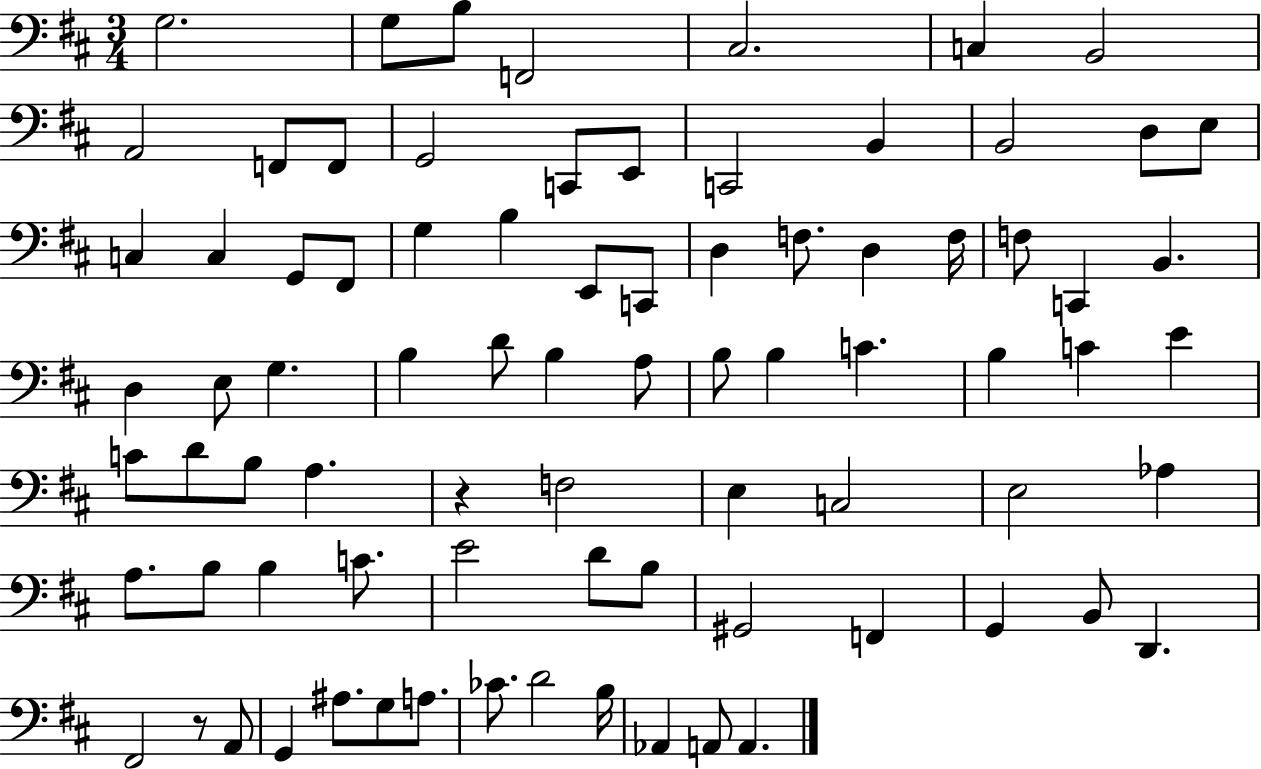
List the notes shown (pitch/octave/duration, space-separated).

G3/h. G3/e B3/e F2/h C#3/h. C3/q B2/h A2/h F2/e F2/e G2/h C2/e E2/e C2/h B2/q B2/h D3/e E3/e C3/q C3/q G2/e F#2/e G3/q B3/q E2/e C2/e D3/q F3/e. D3/q F3/s F3/e C2/q B2/q. D3/q E3/e G3/q. B3/q D4/e B3/q A3/e B3/e B3/q C4/q. B3/q C4/q E4/q C4/e D4/e B3/e A3/q. R/q F3/h E3/q C3/h E3/h Ab3/q A3/e. B3/e B3/q C4/e. E4/h D4/e B3/e G#2/h F2/q G2/q B2/e D2/q. F#2/h R/e A2/e G2/q A#3/e. G3/e A3/e. Cb4/e. D4/h B3/s Ab2/q A2/e A2/q.